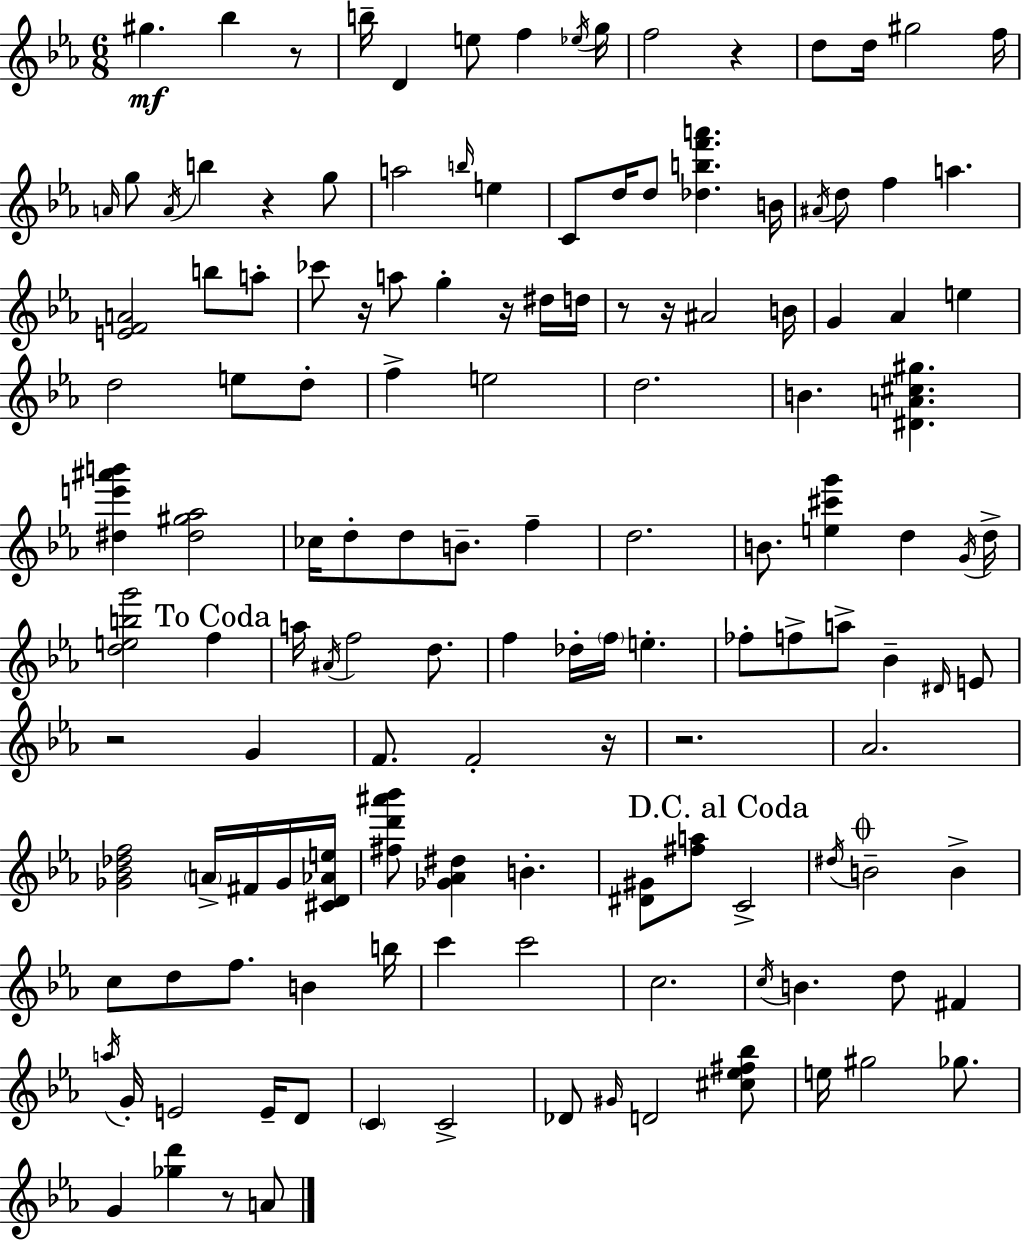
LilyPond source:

{
  \clef treble
  \numericTimeSignature
  \time 6/8
  \key c \minor
  gis''4.\mf bes''4 r8 | b''16-- d'4 e''8 f''4 \acciaccatura { ees''16 } g''16 | f''2 r4 | d''8 d''16 gis''2 f''16 | \break \grace { a'16 } g''8 \acciaccatura { a'16 } b''4 r4 g''8 | a''2 \grace { b''16 } e''4 | c'8 d''16 d''8 <des'' b'' f''' a'''>4. b'16 | \acciaccatura { ais'16 } d''8 f''4 a''4. | \break <e' f' a'>2 b''8 a''8-. | ces'''8 r16 a''8 g''4-. r16 dis''16 d''16 | r8 r16 ais'2 b'16 | g'4 aes'4 e''4 | \break d''2 e''8 d''8-. | f''4-> e''2 | d''2. | b'4. <dis' a' cis'' gis''>4. | \break <dis'' e''' ais''' b'''>4 <dis'' gis'' aes''>2 | ces''16 d''8-. d''8 b'8.-- f''4-- | d''2. | b'8. <e'' cis''' g'''>4 d''4 \acciaccatura { g'16 } d''16-> | \break <d'' e'' b'' g'''>2 f''4 | \once \override Score.RehearsalMark.break-visibility = #begin-of-line-invisible \once \override Score.RehearsalMark.self-alignment-X = #RIGHT \mark "To Coda" a''16 \acciaccatura { ais'16 } f''2 d''8. | f''4 des''16-. \parenthesize f''16 e''4.-. | fes''8-. f''8-> a''8-> bes'4-- \grace { dis'16 } e'8 | \break r2 g'4 | f'8. f'2-. r16 | r2. | aes'2. | \break <ges' bes' des'' f''>2 \parenthesize a'16-> fis'16 ges'16 <cis' d' aes' e''>16 | <fis'' d''' ais''' bes'''>8 <ges' aes' dis''>4 b'4.-. | <dis' gis'>8 <fis'' a''>8 c'2-> | \once \override Score.RehearsalMark.break-visibility = #begin-of-line-invisible \once \override Score.RehearsalMark.self-alignment-X = #RIGHT \mark "D.C. al Coda" \acciaccatura { dis''16 } <>^\markup { \musicglyph "scripts.coda" } b'2-- b'4-> | \break c''8 d''8 f''8. b'4 b''16 | c'''4 c'''2 | c''2. | \acciaccatura { c''16 } b'4. d''8 fis'4 | \break \acciaccatura { a''16 } g'16-. e'2 e'16-- d'8 | \parenthesize c'4 c'2-> | des'8 \grace { gis'16 } d'2 <cis'' ees'' fis'' bes''>8 | e''16 gis''2 ges''8. | \break g'4 <ges'' d'''>4 r8 a'8 | \bar "|."
}